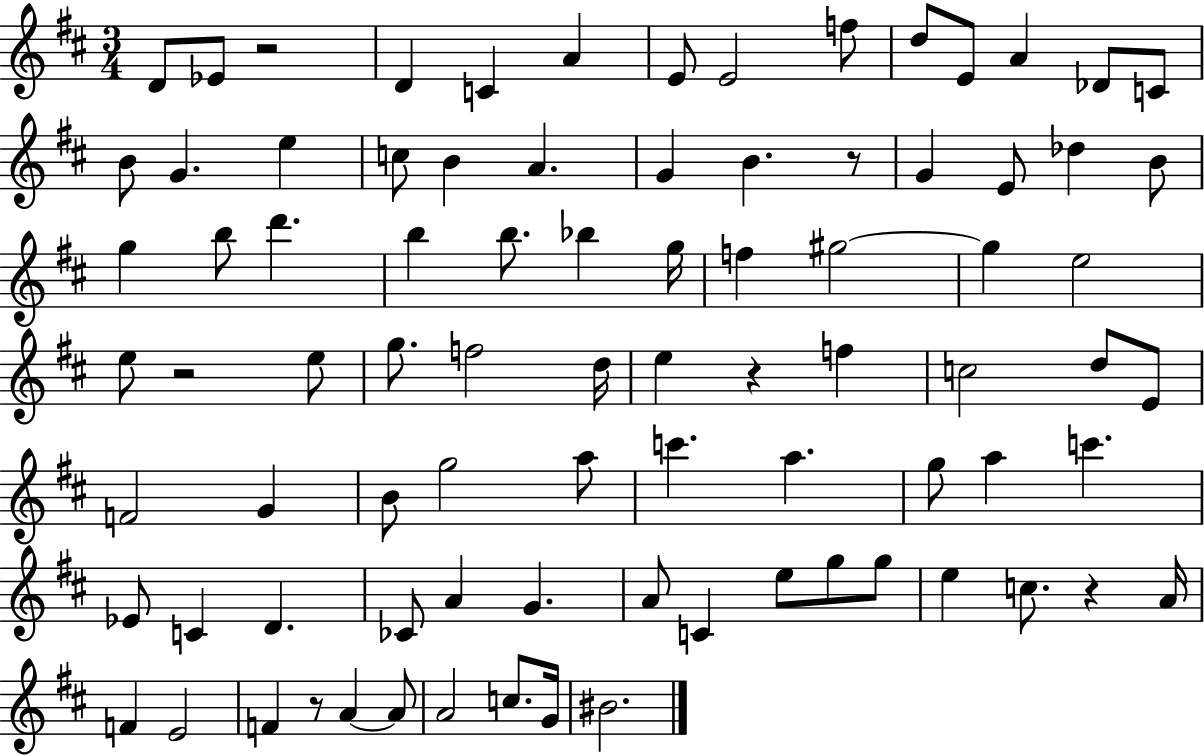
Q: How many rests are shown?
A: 6